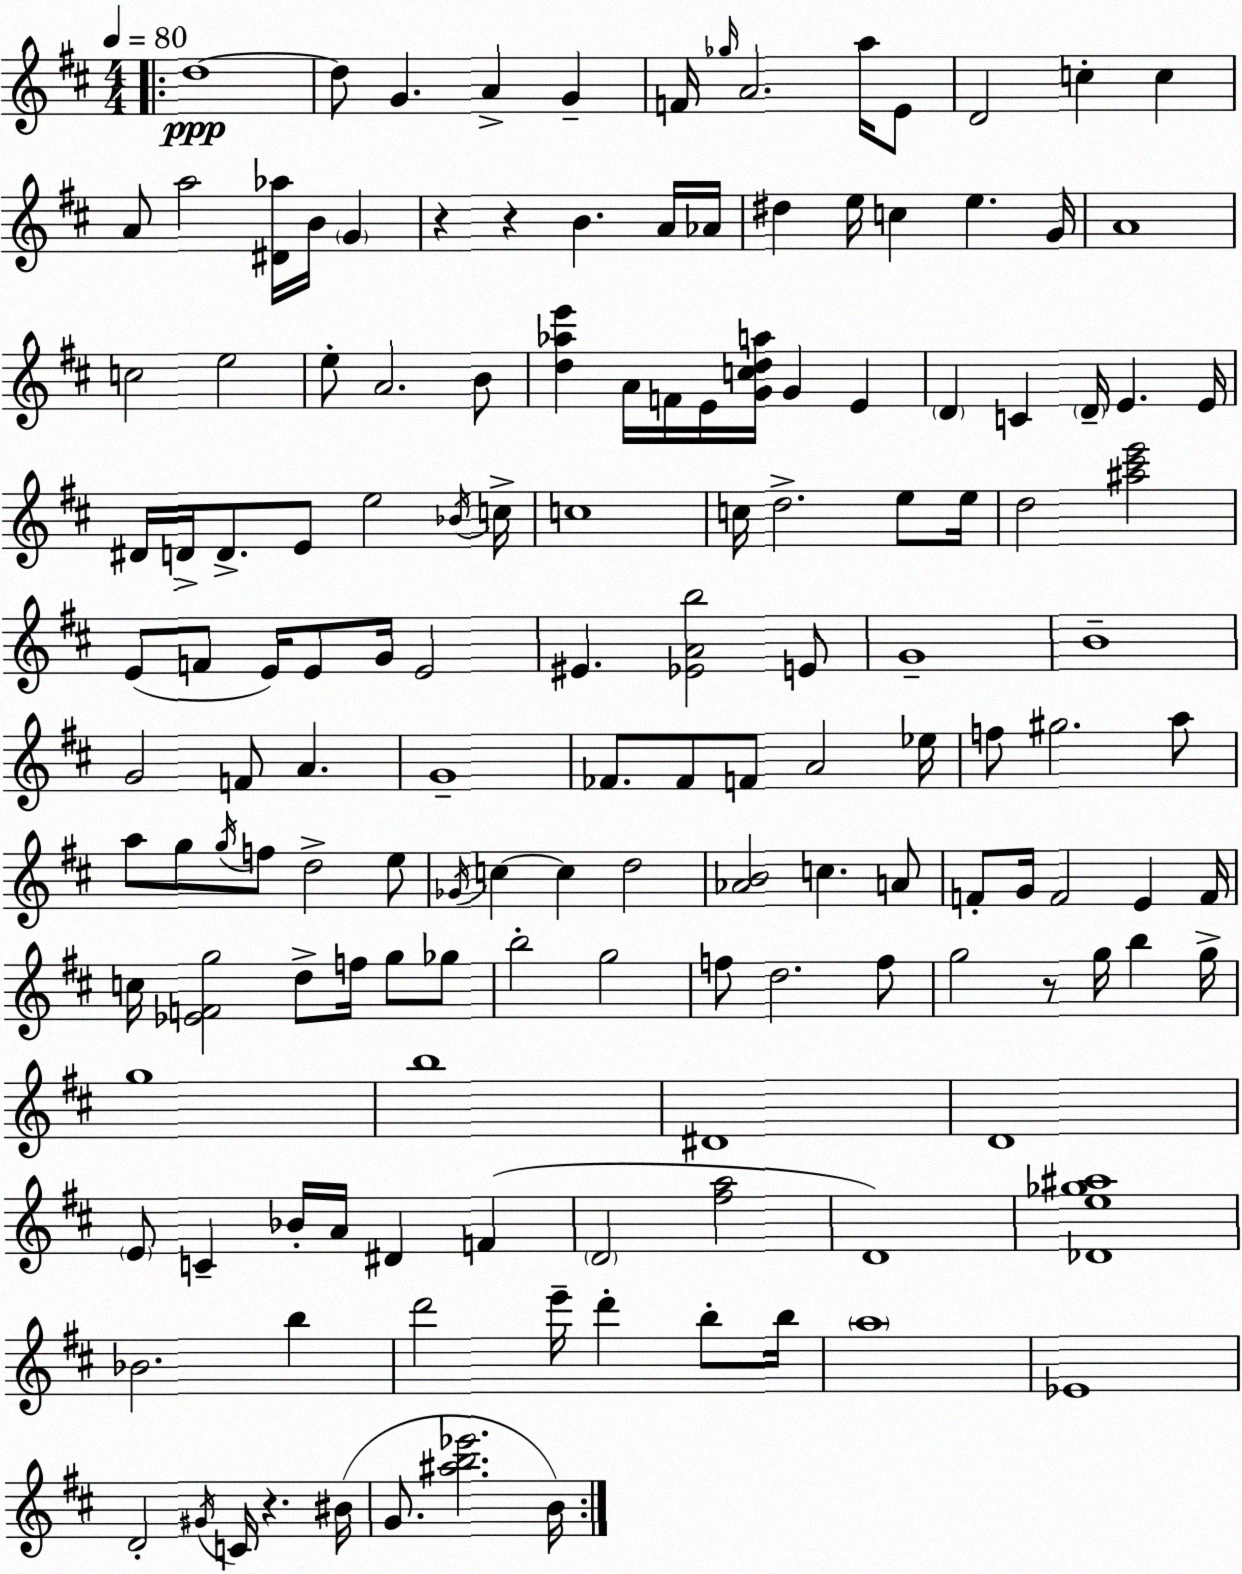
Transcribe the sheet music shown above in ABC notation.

X:1
T:
M:4/4
L:1/8
Q:1/4=80
K:D
|: !ppp!d8- | d G3 !accent!A2 !tenuto!G2 | =F/2 {_g/2} A6 a/2 E | D4 .=c2 =c2 |
A a4 [^D_a]/2 B/2 G2 | z2 z2 B3 A/2 _A/2 | ^d2 e/2 =c2 e3 G/2 | A8 |
=c4 e4 | .e A6 B | [d_ae']2 =A/2 =F/2 E/2 [G=cd=a]/2 G2 E2 | D2 =C2 !tenuto!D/2 E3 E/2 |
^D/2 !accent!=D/2 !accent!=D3/2 E e4 {/_B/2} !accent!=c/2 | =c8 | =c/2 !accent!d6 e e/2 | d4 [^ac'e']4 |
(E =F E/2) E G/2 E4 | ^E3 [_EAb]4 =E | !tenuto!G8 | !tenuto!B8 |
G4 =F A3 | !tenuto!G8 | _F3/2 _F =F A4 _e/2 | =f ^g6 a |
a g {/g/2} =f !accent!d4 e | {/_G/2} =c2- =c2 d4 | [_AB]4 =c3 =A | .=F G/2 =F4 E2 =F/2 |
=c/2 [_E=Fg]4 !accent!d =f/2 g _g | .b4 g4 | =f d6 =f | g4 z g/2 b2 !accent!g/2 |
g8 | b8 | ^D8 | D8 |
E !tenuto!=C2 ._B/2 A/2 ^D2 (=F2 | D4 [fa]4 | D8) | [_De_g^a]8 |
_B6 =b2 | d'4 !tenuto!e'/2 .d'2 .b b/2 | a8 | _E8 |
.D4 {/^G/2} =C/2 z3 (^B/2 | G3/2 [^ab_e']6 B/2) :|